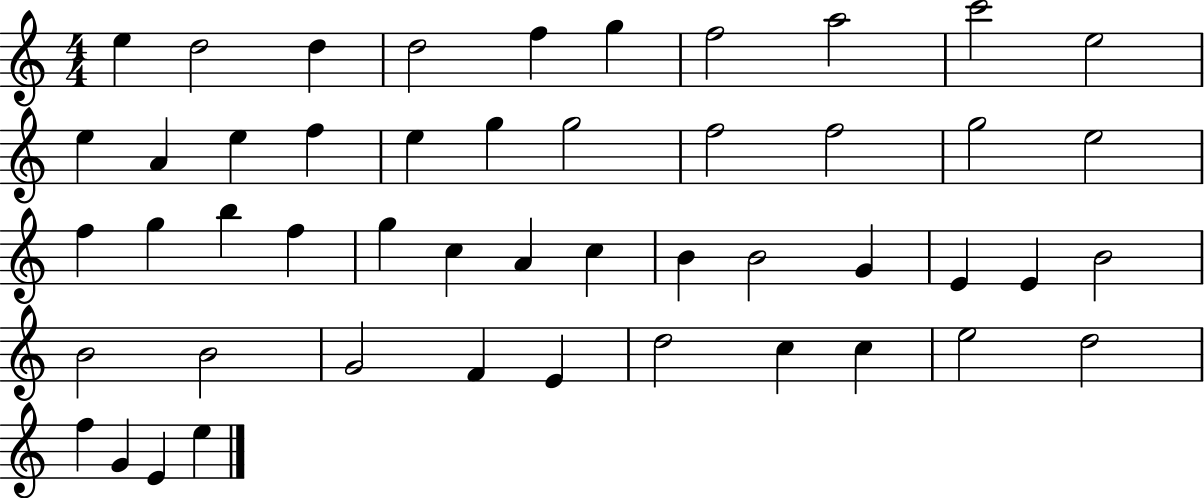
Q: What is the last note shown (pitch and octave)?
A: E5